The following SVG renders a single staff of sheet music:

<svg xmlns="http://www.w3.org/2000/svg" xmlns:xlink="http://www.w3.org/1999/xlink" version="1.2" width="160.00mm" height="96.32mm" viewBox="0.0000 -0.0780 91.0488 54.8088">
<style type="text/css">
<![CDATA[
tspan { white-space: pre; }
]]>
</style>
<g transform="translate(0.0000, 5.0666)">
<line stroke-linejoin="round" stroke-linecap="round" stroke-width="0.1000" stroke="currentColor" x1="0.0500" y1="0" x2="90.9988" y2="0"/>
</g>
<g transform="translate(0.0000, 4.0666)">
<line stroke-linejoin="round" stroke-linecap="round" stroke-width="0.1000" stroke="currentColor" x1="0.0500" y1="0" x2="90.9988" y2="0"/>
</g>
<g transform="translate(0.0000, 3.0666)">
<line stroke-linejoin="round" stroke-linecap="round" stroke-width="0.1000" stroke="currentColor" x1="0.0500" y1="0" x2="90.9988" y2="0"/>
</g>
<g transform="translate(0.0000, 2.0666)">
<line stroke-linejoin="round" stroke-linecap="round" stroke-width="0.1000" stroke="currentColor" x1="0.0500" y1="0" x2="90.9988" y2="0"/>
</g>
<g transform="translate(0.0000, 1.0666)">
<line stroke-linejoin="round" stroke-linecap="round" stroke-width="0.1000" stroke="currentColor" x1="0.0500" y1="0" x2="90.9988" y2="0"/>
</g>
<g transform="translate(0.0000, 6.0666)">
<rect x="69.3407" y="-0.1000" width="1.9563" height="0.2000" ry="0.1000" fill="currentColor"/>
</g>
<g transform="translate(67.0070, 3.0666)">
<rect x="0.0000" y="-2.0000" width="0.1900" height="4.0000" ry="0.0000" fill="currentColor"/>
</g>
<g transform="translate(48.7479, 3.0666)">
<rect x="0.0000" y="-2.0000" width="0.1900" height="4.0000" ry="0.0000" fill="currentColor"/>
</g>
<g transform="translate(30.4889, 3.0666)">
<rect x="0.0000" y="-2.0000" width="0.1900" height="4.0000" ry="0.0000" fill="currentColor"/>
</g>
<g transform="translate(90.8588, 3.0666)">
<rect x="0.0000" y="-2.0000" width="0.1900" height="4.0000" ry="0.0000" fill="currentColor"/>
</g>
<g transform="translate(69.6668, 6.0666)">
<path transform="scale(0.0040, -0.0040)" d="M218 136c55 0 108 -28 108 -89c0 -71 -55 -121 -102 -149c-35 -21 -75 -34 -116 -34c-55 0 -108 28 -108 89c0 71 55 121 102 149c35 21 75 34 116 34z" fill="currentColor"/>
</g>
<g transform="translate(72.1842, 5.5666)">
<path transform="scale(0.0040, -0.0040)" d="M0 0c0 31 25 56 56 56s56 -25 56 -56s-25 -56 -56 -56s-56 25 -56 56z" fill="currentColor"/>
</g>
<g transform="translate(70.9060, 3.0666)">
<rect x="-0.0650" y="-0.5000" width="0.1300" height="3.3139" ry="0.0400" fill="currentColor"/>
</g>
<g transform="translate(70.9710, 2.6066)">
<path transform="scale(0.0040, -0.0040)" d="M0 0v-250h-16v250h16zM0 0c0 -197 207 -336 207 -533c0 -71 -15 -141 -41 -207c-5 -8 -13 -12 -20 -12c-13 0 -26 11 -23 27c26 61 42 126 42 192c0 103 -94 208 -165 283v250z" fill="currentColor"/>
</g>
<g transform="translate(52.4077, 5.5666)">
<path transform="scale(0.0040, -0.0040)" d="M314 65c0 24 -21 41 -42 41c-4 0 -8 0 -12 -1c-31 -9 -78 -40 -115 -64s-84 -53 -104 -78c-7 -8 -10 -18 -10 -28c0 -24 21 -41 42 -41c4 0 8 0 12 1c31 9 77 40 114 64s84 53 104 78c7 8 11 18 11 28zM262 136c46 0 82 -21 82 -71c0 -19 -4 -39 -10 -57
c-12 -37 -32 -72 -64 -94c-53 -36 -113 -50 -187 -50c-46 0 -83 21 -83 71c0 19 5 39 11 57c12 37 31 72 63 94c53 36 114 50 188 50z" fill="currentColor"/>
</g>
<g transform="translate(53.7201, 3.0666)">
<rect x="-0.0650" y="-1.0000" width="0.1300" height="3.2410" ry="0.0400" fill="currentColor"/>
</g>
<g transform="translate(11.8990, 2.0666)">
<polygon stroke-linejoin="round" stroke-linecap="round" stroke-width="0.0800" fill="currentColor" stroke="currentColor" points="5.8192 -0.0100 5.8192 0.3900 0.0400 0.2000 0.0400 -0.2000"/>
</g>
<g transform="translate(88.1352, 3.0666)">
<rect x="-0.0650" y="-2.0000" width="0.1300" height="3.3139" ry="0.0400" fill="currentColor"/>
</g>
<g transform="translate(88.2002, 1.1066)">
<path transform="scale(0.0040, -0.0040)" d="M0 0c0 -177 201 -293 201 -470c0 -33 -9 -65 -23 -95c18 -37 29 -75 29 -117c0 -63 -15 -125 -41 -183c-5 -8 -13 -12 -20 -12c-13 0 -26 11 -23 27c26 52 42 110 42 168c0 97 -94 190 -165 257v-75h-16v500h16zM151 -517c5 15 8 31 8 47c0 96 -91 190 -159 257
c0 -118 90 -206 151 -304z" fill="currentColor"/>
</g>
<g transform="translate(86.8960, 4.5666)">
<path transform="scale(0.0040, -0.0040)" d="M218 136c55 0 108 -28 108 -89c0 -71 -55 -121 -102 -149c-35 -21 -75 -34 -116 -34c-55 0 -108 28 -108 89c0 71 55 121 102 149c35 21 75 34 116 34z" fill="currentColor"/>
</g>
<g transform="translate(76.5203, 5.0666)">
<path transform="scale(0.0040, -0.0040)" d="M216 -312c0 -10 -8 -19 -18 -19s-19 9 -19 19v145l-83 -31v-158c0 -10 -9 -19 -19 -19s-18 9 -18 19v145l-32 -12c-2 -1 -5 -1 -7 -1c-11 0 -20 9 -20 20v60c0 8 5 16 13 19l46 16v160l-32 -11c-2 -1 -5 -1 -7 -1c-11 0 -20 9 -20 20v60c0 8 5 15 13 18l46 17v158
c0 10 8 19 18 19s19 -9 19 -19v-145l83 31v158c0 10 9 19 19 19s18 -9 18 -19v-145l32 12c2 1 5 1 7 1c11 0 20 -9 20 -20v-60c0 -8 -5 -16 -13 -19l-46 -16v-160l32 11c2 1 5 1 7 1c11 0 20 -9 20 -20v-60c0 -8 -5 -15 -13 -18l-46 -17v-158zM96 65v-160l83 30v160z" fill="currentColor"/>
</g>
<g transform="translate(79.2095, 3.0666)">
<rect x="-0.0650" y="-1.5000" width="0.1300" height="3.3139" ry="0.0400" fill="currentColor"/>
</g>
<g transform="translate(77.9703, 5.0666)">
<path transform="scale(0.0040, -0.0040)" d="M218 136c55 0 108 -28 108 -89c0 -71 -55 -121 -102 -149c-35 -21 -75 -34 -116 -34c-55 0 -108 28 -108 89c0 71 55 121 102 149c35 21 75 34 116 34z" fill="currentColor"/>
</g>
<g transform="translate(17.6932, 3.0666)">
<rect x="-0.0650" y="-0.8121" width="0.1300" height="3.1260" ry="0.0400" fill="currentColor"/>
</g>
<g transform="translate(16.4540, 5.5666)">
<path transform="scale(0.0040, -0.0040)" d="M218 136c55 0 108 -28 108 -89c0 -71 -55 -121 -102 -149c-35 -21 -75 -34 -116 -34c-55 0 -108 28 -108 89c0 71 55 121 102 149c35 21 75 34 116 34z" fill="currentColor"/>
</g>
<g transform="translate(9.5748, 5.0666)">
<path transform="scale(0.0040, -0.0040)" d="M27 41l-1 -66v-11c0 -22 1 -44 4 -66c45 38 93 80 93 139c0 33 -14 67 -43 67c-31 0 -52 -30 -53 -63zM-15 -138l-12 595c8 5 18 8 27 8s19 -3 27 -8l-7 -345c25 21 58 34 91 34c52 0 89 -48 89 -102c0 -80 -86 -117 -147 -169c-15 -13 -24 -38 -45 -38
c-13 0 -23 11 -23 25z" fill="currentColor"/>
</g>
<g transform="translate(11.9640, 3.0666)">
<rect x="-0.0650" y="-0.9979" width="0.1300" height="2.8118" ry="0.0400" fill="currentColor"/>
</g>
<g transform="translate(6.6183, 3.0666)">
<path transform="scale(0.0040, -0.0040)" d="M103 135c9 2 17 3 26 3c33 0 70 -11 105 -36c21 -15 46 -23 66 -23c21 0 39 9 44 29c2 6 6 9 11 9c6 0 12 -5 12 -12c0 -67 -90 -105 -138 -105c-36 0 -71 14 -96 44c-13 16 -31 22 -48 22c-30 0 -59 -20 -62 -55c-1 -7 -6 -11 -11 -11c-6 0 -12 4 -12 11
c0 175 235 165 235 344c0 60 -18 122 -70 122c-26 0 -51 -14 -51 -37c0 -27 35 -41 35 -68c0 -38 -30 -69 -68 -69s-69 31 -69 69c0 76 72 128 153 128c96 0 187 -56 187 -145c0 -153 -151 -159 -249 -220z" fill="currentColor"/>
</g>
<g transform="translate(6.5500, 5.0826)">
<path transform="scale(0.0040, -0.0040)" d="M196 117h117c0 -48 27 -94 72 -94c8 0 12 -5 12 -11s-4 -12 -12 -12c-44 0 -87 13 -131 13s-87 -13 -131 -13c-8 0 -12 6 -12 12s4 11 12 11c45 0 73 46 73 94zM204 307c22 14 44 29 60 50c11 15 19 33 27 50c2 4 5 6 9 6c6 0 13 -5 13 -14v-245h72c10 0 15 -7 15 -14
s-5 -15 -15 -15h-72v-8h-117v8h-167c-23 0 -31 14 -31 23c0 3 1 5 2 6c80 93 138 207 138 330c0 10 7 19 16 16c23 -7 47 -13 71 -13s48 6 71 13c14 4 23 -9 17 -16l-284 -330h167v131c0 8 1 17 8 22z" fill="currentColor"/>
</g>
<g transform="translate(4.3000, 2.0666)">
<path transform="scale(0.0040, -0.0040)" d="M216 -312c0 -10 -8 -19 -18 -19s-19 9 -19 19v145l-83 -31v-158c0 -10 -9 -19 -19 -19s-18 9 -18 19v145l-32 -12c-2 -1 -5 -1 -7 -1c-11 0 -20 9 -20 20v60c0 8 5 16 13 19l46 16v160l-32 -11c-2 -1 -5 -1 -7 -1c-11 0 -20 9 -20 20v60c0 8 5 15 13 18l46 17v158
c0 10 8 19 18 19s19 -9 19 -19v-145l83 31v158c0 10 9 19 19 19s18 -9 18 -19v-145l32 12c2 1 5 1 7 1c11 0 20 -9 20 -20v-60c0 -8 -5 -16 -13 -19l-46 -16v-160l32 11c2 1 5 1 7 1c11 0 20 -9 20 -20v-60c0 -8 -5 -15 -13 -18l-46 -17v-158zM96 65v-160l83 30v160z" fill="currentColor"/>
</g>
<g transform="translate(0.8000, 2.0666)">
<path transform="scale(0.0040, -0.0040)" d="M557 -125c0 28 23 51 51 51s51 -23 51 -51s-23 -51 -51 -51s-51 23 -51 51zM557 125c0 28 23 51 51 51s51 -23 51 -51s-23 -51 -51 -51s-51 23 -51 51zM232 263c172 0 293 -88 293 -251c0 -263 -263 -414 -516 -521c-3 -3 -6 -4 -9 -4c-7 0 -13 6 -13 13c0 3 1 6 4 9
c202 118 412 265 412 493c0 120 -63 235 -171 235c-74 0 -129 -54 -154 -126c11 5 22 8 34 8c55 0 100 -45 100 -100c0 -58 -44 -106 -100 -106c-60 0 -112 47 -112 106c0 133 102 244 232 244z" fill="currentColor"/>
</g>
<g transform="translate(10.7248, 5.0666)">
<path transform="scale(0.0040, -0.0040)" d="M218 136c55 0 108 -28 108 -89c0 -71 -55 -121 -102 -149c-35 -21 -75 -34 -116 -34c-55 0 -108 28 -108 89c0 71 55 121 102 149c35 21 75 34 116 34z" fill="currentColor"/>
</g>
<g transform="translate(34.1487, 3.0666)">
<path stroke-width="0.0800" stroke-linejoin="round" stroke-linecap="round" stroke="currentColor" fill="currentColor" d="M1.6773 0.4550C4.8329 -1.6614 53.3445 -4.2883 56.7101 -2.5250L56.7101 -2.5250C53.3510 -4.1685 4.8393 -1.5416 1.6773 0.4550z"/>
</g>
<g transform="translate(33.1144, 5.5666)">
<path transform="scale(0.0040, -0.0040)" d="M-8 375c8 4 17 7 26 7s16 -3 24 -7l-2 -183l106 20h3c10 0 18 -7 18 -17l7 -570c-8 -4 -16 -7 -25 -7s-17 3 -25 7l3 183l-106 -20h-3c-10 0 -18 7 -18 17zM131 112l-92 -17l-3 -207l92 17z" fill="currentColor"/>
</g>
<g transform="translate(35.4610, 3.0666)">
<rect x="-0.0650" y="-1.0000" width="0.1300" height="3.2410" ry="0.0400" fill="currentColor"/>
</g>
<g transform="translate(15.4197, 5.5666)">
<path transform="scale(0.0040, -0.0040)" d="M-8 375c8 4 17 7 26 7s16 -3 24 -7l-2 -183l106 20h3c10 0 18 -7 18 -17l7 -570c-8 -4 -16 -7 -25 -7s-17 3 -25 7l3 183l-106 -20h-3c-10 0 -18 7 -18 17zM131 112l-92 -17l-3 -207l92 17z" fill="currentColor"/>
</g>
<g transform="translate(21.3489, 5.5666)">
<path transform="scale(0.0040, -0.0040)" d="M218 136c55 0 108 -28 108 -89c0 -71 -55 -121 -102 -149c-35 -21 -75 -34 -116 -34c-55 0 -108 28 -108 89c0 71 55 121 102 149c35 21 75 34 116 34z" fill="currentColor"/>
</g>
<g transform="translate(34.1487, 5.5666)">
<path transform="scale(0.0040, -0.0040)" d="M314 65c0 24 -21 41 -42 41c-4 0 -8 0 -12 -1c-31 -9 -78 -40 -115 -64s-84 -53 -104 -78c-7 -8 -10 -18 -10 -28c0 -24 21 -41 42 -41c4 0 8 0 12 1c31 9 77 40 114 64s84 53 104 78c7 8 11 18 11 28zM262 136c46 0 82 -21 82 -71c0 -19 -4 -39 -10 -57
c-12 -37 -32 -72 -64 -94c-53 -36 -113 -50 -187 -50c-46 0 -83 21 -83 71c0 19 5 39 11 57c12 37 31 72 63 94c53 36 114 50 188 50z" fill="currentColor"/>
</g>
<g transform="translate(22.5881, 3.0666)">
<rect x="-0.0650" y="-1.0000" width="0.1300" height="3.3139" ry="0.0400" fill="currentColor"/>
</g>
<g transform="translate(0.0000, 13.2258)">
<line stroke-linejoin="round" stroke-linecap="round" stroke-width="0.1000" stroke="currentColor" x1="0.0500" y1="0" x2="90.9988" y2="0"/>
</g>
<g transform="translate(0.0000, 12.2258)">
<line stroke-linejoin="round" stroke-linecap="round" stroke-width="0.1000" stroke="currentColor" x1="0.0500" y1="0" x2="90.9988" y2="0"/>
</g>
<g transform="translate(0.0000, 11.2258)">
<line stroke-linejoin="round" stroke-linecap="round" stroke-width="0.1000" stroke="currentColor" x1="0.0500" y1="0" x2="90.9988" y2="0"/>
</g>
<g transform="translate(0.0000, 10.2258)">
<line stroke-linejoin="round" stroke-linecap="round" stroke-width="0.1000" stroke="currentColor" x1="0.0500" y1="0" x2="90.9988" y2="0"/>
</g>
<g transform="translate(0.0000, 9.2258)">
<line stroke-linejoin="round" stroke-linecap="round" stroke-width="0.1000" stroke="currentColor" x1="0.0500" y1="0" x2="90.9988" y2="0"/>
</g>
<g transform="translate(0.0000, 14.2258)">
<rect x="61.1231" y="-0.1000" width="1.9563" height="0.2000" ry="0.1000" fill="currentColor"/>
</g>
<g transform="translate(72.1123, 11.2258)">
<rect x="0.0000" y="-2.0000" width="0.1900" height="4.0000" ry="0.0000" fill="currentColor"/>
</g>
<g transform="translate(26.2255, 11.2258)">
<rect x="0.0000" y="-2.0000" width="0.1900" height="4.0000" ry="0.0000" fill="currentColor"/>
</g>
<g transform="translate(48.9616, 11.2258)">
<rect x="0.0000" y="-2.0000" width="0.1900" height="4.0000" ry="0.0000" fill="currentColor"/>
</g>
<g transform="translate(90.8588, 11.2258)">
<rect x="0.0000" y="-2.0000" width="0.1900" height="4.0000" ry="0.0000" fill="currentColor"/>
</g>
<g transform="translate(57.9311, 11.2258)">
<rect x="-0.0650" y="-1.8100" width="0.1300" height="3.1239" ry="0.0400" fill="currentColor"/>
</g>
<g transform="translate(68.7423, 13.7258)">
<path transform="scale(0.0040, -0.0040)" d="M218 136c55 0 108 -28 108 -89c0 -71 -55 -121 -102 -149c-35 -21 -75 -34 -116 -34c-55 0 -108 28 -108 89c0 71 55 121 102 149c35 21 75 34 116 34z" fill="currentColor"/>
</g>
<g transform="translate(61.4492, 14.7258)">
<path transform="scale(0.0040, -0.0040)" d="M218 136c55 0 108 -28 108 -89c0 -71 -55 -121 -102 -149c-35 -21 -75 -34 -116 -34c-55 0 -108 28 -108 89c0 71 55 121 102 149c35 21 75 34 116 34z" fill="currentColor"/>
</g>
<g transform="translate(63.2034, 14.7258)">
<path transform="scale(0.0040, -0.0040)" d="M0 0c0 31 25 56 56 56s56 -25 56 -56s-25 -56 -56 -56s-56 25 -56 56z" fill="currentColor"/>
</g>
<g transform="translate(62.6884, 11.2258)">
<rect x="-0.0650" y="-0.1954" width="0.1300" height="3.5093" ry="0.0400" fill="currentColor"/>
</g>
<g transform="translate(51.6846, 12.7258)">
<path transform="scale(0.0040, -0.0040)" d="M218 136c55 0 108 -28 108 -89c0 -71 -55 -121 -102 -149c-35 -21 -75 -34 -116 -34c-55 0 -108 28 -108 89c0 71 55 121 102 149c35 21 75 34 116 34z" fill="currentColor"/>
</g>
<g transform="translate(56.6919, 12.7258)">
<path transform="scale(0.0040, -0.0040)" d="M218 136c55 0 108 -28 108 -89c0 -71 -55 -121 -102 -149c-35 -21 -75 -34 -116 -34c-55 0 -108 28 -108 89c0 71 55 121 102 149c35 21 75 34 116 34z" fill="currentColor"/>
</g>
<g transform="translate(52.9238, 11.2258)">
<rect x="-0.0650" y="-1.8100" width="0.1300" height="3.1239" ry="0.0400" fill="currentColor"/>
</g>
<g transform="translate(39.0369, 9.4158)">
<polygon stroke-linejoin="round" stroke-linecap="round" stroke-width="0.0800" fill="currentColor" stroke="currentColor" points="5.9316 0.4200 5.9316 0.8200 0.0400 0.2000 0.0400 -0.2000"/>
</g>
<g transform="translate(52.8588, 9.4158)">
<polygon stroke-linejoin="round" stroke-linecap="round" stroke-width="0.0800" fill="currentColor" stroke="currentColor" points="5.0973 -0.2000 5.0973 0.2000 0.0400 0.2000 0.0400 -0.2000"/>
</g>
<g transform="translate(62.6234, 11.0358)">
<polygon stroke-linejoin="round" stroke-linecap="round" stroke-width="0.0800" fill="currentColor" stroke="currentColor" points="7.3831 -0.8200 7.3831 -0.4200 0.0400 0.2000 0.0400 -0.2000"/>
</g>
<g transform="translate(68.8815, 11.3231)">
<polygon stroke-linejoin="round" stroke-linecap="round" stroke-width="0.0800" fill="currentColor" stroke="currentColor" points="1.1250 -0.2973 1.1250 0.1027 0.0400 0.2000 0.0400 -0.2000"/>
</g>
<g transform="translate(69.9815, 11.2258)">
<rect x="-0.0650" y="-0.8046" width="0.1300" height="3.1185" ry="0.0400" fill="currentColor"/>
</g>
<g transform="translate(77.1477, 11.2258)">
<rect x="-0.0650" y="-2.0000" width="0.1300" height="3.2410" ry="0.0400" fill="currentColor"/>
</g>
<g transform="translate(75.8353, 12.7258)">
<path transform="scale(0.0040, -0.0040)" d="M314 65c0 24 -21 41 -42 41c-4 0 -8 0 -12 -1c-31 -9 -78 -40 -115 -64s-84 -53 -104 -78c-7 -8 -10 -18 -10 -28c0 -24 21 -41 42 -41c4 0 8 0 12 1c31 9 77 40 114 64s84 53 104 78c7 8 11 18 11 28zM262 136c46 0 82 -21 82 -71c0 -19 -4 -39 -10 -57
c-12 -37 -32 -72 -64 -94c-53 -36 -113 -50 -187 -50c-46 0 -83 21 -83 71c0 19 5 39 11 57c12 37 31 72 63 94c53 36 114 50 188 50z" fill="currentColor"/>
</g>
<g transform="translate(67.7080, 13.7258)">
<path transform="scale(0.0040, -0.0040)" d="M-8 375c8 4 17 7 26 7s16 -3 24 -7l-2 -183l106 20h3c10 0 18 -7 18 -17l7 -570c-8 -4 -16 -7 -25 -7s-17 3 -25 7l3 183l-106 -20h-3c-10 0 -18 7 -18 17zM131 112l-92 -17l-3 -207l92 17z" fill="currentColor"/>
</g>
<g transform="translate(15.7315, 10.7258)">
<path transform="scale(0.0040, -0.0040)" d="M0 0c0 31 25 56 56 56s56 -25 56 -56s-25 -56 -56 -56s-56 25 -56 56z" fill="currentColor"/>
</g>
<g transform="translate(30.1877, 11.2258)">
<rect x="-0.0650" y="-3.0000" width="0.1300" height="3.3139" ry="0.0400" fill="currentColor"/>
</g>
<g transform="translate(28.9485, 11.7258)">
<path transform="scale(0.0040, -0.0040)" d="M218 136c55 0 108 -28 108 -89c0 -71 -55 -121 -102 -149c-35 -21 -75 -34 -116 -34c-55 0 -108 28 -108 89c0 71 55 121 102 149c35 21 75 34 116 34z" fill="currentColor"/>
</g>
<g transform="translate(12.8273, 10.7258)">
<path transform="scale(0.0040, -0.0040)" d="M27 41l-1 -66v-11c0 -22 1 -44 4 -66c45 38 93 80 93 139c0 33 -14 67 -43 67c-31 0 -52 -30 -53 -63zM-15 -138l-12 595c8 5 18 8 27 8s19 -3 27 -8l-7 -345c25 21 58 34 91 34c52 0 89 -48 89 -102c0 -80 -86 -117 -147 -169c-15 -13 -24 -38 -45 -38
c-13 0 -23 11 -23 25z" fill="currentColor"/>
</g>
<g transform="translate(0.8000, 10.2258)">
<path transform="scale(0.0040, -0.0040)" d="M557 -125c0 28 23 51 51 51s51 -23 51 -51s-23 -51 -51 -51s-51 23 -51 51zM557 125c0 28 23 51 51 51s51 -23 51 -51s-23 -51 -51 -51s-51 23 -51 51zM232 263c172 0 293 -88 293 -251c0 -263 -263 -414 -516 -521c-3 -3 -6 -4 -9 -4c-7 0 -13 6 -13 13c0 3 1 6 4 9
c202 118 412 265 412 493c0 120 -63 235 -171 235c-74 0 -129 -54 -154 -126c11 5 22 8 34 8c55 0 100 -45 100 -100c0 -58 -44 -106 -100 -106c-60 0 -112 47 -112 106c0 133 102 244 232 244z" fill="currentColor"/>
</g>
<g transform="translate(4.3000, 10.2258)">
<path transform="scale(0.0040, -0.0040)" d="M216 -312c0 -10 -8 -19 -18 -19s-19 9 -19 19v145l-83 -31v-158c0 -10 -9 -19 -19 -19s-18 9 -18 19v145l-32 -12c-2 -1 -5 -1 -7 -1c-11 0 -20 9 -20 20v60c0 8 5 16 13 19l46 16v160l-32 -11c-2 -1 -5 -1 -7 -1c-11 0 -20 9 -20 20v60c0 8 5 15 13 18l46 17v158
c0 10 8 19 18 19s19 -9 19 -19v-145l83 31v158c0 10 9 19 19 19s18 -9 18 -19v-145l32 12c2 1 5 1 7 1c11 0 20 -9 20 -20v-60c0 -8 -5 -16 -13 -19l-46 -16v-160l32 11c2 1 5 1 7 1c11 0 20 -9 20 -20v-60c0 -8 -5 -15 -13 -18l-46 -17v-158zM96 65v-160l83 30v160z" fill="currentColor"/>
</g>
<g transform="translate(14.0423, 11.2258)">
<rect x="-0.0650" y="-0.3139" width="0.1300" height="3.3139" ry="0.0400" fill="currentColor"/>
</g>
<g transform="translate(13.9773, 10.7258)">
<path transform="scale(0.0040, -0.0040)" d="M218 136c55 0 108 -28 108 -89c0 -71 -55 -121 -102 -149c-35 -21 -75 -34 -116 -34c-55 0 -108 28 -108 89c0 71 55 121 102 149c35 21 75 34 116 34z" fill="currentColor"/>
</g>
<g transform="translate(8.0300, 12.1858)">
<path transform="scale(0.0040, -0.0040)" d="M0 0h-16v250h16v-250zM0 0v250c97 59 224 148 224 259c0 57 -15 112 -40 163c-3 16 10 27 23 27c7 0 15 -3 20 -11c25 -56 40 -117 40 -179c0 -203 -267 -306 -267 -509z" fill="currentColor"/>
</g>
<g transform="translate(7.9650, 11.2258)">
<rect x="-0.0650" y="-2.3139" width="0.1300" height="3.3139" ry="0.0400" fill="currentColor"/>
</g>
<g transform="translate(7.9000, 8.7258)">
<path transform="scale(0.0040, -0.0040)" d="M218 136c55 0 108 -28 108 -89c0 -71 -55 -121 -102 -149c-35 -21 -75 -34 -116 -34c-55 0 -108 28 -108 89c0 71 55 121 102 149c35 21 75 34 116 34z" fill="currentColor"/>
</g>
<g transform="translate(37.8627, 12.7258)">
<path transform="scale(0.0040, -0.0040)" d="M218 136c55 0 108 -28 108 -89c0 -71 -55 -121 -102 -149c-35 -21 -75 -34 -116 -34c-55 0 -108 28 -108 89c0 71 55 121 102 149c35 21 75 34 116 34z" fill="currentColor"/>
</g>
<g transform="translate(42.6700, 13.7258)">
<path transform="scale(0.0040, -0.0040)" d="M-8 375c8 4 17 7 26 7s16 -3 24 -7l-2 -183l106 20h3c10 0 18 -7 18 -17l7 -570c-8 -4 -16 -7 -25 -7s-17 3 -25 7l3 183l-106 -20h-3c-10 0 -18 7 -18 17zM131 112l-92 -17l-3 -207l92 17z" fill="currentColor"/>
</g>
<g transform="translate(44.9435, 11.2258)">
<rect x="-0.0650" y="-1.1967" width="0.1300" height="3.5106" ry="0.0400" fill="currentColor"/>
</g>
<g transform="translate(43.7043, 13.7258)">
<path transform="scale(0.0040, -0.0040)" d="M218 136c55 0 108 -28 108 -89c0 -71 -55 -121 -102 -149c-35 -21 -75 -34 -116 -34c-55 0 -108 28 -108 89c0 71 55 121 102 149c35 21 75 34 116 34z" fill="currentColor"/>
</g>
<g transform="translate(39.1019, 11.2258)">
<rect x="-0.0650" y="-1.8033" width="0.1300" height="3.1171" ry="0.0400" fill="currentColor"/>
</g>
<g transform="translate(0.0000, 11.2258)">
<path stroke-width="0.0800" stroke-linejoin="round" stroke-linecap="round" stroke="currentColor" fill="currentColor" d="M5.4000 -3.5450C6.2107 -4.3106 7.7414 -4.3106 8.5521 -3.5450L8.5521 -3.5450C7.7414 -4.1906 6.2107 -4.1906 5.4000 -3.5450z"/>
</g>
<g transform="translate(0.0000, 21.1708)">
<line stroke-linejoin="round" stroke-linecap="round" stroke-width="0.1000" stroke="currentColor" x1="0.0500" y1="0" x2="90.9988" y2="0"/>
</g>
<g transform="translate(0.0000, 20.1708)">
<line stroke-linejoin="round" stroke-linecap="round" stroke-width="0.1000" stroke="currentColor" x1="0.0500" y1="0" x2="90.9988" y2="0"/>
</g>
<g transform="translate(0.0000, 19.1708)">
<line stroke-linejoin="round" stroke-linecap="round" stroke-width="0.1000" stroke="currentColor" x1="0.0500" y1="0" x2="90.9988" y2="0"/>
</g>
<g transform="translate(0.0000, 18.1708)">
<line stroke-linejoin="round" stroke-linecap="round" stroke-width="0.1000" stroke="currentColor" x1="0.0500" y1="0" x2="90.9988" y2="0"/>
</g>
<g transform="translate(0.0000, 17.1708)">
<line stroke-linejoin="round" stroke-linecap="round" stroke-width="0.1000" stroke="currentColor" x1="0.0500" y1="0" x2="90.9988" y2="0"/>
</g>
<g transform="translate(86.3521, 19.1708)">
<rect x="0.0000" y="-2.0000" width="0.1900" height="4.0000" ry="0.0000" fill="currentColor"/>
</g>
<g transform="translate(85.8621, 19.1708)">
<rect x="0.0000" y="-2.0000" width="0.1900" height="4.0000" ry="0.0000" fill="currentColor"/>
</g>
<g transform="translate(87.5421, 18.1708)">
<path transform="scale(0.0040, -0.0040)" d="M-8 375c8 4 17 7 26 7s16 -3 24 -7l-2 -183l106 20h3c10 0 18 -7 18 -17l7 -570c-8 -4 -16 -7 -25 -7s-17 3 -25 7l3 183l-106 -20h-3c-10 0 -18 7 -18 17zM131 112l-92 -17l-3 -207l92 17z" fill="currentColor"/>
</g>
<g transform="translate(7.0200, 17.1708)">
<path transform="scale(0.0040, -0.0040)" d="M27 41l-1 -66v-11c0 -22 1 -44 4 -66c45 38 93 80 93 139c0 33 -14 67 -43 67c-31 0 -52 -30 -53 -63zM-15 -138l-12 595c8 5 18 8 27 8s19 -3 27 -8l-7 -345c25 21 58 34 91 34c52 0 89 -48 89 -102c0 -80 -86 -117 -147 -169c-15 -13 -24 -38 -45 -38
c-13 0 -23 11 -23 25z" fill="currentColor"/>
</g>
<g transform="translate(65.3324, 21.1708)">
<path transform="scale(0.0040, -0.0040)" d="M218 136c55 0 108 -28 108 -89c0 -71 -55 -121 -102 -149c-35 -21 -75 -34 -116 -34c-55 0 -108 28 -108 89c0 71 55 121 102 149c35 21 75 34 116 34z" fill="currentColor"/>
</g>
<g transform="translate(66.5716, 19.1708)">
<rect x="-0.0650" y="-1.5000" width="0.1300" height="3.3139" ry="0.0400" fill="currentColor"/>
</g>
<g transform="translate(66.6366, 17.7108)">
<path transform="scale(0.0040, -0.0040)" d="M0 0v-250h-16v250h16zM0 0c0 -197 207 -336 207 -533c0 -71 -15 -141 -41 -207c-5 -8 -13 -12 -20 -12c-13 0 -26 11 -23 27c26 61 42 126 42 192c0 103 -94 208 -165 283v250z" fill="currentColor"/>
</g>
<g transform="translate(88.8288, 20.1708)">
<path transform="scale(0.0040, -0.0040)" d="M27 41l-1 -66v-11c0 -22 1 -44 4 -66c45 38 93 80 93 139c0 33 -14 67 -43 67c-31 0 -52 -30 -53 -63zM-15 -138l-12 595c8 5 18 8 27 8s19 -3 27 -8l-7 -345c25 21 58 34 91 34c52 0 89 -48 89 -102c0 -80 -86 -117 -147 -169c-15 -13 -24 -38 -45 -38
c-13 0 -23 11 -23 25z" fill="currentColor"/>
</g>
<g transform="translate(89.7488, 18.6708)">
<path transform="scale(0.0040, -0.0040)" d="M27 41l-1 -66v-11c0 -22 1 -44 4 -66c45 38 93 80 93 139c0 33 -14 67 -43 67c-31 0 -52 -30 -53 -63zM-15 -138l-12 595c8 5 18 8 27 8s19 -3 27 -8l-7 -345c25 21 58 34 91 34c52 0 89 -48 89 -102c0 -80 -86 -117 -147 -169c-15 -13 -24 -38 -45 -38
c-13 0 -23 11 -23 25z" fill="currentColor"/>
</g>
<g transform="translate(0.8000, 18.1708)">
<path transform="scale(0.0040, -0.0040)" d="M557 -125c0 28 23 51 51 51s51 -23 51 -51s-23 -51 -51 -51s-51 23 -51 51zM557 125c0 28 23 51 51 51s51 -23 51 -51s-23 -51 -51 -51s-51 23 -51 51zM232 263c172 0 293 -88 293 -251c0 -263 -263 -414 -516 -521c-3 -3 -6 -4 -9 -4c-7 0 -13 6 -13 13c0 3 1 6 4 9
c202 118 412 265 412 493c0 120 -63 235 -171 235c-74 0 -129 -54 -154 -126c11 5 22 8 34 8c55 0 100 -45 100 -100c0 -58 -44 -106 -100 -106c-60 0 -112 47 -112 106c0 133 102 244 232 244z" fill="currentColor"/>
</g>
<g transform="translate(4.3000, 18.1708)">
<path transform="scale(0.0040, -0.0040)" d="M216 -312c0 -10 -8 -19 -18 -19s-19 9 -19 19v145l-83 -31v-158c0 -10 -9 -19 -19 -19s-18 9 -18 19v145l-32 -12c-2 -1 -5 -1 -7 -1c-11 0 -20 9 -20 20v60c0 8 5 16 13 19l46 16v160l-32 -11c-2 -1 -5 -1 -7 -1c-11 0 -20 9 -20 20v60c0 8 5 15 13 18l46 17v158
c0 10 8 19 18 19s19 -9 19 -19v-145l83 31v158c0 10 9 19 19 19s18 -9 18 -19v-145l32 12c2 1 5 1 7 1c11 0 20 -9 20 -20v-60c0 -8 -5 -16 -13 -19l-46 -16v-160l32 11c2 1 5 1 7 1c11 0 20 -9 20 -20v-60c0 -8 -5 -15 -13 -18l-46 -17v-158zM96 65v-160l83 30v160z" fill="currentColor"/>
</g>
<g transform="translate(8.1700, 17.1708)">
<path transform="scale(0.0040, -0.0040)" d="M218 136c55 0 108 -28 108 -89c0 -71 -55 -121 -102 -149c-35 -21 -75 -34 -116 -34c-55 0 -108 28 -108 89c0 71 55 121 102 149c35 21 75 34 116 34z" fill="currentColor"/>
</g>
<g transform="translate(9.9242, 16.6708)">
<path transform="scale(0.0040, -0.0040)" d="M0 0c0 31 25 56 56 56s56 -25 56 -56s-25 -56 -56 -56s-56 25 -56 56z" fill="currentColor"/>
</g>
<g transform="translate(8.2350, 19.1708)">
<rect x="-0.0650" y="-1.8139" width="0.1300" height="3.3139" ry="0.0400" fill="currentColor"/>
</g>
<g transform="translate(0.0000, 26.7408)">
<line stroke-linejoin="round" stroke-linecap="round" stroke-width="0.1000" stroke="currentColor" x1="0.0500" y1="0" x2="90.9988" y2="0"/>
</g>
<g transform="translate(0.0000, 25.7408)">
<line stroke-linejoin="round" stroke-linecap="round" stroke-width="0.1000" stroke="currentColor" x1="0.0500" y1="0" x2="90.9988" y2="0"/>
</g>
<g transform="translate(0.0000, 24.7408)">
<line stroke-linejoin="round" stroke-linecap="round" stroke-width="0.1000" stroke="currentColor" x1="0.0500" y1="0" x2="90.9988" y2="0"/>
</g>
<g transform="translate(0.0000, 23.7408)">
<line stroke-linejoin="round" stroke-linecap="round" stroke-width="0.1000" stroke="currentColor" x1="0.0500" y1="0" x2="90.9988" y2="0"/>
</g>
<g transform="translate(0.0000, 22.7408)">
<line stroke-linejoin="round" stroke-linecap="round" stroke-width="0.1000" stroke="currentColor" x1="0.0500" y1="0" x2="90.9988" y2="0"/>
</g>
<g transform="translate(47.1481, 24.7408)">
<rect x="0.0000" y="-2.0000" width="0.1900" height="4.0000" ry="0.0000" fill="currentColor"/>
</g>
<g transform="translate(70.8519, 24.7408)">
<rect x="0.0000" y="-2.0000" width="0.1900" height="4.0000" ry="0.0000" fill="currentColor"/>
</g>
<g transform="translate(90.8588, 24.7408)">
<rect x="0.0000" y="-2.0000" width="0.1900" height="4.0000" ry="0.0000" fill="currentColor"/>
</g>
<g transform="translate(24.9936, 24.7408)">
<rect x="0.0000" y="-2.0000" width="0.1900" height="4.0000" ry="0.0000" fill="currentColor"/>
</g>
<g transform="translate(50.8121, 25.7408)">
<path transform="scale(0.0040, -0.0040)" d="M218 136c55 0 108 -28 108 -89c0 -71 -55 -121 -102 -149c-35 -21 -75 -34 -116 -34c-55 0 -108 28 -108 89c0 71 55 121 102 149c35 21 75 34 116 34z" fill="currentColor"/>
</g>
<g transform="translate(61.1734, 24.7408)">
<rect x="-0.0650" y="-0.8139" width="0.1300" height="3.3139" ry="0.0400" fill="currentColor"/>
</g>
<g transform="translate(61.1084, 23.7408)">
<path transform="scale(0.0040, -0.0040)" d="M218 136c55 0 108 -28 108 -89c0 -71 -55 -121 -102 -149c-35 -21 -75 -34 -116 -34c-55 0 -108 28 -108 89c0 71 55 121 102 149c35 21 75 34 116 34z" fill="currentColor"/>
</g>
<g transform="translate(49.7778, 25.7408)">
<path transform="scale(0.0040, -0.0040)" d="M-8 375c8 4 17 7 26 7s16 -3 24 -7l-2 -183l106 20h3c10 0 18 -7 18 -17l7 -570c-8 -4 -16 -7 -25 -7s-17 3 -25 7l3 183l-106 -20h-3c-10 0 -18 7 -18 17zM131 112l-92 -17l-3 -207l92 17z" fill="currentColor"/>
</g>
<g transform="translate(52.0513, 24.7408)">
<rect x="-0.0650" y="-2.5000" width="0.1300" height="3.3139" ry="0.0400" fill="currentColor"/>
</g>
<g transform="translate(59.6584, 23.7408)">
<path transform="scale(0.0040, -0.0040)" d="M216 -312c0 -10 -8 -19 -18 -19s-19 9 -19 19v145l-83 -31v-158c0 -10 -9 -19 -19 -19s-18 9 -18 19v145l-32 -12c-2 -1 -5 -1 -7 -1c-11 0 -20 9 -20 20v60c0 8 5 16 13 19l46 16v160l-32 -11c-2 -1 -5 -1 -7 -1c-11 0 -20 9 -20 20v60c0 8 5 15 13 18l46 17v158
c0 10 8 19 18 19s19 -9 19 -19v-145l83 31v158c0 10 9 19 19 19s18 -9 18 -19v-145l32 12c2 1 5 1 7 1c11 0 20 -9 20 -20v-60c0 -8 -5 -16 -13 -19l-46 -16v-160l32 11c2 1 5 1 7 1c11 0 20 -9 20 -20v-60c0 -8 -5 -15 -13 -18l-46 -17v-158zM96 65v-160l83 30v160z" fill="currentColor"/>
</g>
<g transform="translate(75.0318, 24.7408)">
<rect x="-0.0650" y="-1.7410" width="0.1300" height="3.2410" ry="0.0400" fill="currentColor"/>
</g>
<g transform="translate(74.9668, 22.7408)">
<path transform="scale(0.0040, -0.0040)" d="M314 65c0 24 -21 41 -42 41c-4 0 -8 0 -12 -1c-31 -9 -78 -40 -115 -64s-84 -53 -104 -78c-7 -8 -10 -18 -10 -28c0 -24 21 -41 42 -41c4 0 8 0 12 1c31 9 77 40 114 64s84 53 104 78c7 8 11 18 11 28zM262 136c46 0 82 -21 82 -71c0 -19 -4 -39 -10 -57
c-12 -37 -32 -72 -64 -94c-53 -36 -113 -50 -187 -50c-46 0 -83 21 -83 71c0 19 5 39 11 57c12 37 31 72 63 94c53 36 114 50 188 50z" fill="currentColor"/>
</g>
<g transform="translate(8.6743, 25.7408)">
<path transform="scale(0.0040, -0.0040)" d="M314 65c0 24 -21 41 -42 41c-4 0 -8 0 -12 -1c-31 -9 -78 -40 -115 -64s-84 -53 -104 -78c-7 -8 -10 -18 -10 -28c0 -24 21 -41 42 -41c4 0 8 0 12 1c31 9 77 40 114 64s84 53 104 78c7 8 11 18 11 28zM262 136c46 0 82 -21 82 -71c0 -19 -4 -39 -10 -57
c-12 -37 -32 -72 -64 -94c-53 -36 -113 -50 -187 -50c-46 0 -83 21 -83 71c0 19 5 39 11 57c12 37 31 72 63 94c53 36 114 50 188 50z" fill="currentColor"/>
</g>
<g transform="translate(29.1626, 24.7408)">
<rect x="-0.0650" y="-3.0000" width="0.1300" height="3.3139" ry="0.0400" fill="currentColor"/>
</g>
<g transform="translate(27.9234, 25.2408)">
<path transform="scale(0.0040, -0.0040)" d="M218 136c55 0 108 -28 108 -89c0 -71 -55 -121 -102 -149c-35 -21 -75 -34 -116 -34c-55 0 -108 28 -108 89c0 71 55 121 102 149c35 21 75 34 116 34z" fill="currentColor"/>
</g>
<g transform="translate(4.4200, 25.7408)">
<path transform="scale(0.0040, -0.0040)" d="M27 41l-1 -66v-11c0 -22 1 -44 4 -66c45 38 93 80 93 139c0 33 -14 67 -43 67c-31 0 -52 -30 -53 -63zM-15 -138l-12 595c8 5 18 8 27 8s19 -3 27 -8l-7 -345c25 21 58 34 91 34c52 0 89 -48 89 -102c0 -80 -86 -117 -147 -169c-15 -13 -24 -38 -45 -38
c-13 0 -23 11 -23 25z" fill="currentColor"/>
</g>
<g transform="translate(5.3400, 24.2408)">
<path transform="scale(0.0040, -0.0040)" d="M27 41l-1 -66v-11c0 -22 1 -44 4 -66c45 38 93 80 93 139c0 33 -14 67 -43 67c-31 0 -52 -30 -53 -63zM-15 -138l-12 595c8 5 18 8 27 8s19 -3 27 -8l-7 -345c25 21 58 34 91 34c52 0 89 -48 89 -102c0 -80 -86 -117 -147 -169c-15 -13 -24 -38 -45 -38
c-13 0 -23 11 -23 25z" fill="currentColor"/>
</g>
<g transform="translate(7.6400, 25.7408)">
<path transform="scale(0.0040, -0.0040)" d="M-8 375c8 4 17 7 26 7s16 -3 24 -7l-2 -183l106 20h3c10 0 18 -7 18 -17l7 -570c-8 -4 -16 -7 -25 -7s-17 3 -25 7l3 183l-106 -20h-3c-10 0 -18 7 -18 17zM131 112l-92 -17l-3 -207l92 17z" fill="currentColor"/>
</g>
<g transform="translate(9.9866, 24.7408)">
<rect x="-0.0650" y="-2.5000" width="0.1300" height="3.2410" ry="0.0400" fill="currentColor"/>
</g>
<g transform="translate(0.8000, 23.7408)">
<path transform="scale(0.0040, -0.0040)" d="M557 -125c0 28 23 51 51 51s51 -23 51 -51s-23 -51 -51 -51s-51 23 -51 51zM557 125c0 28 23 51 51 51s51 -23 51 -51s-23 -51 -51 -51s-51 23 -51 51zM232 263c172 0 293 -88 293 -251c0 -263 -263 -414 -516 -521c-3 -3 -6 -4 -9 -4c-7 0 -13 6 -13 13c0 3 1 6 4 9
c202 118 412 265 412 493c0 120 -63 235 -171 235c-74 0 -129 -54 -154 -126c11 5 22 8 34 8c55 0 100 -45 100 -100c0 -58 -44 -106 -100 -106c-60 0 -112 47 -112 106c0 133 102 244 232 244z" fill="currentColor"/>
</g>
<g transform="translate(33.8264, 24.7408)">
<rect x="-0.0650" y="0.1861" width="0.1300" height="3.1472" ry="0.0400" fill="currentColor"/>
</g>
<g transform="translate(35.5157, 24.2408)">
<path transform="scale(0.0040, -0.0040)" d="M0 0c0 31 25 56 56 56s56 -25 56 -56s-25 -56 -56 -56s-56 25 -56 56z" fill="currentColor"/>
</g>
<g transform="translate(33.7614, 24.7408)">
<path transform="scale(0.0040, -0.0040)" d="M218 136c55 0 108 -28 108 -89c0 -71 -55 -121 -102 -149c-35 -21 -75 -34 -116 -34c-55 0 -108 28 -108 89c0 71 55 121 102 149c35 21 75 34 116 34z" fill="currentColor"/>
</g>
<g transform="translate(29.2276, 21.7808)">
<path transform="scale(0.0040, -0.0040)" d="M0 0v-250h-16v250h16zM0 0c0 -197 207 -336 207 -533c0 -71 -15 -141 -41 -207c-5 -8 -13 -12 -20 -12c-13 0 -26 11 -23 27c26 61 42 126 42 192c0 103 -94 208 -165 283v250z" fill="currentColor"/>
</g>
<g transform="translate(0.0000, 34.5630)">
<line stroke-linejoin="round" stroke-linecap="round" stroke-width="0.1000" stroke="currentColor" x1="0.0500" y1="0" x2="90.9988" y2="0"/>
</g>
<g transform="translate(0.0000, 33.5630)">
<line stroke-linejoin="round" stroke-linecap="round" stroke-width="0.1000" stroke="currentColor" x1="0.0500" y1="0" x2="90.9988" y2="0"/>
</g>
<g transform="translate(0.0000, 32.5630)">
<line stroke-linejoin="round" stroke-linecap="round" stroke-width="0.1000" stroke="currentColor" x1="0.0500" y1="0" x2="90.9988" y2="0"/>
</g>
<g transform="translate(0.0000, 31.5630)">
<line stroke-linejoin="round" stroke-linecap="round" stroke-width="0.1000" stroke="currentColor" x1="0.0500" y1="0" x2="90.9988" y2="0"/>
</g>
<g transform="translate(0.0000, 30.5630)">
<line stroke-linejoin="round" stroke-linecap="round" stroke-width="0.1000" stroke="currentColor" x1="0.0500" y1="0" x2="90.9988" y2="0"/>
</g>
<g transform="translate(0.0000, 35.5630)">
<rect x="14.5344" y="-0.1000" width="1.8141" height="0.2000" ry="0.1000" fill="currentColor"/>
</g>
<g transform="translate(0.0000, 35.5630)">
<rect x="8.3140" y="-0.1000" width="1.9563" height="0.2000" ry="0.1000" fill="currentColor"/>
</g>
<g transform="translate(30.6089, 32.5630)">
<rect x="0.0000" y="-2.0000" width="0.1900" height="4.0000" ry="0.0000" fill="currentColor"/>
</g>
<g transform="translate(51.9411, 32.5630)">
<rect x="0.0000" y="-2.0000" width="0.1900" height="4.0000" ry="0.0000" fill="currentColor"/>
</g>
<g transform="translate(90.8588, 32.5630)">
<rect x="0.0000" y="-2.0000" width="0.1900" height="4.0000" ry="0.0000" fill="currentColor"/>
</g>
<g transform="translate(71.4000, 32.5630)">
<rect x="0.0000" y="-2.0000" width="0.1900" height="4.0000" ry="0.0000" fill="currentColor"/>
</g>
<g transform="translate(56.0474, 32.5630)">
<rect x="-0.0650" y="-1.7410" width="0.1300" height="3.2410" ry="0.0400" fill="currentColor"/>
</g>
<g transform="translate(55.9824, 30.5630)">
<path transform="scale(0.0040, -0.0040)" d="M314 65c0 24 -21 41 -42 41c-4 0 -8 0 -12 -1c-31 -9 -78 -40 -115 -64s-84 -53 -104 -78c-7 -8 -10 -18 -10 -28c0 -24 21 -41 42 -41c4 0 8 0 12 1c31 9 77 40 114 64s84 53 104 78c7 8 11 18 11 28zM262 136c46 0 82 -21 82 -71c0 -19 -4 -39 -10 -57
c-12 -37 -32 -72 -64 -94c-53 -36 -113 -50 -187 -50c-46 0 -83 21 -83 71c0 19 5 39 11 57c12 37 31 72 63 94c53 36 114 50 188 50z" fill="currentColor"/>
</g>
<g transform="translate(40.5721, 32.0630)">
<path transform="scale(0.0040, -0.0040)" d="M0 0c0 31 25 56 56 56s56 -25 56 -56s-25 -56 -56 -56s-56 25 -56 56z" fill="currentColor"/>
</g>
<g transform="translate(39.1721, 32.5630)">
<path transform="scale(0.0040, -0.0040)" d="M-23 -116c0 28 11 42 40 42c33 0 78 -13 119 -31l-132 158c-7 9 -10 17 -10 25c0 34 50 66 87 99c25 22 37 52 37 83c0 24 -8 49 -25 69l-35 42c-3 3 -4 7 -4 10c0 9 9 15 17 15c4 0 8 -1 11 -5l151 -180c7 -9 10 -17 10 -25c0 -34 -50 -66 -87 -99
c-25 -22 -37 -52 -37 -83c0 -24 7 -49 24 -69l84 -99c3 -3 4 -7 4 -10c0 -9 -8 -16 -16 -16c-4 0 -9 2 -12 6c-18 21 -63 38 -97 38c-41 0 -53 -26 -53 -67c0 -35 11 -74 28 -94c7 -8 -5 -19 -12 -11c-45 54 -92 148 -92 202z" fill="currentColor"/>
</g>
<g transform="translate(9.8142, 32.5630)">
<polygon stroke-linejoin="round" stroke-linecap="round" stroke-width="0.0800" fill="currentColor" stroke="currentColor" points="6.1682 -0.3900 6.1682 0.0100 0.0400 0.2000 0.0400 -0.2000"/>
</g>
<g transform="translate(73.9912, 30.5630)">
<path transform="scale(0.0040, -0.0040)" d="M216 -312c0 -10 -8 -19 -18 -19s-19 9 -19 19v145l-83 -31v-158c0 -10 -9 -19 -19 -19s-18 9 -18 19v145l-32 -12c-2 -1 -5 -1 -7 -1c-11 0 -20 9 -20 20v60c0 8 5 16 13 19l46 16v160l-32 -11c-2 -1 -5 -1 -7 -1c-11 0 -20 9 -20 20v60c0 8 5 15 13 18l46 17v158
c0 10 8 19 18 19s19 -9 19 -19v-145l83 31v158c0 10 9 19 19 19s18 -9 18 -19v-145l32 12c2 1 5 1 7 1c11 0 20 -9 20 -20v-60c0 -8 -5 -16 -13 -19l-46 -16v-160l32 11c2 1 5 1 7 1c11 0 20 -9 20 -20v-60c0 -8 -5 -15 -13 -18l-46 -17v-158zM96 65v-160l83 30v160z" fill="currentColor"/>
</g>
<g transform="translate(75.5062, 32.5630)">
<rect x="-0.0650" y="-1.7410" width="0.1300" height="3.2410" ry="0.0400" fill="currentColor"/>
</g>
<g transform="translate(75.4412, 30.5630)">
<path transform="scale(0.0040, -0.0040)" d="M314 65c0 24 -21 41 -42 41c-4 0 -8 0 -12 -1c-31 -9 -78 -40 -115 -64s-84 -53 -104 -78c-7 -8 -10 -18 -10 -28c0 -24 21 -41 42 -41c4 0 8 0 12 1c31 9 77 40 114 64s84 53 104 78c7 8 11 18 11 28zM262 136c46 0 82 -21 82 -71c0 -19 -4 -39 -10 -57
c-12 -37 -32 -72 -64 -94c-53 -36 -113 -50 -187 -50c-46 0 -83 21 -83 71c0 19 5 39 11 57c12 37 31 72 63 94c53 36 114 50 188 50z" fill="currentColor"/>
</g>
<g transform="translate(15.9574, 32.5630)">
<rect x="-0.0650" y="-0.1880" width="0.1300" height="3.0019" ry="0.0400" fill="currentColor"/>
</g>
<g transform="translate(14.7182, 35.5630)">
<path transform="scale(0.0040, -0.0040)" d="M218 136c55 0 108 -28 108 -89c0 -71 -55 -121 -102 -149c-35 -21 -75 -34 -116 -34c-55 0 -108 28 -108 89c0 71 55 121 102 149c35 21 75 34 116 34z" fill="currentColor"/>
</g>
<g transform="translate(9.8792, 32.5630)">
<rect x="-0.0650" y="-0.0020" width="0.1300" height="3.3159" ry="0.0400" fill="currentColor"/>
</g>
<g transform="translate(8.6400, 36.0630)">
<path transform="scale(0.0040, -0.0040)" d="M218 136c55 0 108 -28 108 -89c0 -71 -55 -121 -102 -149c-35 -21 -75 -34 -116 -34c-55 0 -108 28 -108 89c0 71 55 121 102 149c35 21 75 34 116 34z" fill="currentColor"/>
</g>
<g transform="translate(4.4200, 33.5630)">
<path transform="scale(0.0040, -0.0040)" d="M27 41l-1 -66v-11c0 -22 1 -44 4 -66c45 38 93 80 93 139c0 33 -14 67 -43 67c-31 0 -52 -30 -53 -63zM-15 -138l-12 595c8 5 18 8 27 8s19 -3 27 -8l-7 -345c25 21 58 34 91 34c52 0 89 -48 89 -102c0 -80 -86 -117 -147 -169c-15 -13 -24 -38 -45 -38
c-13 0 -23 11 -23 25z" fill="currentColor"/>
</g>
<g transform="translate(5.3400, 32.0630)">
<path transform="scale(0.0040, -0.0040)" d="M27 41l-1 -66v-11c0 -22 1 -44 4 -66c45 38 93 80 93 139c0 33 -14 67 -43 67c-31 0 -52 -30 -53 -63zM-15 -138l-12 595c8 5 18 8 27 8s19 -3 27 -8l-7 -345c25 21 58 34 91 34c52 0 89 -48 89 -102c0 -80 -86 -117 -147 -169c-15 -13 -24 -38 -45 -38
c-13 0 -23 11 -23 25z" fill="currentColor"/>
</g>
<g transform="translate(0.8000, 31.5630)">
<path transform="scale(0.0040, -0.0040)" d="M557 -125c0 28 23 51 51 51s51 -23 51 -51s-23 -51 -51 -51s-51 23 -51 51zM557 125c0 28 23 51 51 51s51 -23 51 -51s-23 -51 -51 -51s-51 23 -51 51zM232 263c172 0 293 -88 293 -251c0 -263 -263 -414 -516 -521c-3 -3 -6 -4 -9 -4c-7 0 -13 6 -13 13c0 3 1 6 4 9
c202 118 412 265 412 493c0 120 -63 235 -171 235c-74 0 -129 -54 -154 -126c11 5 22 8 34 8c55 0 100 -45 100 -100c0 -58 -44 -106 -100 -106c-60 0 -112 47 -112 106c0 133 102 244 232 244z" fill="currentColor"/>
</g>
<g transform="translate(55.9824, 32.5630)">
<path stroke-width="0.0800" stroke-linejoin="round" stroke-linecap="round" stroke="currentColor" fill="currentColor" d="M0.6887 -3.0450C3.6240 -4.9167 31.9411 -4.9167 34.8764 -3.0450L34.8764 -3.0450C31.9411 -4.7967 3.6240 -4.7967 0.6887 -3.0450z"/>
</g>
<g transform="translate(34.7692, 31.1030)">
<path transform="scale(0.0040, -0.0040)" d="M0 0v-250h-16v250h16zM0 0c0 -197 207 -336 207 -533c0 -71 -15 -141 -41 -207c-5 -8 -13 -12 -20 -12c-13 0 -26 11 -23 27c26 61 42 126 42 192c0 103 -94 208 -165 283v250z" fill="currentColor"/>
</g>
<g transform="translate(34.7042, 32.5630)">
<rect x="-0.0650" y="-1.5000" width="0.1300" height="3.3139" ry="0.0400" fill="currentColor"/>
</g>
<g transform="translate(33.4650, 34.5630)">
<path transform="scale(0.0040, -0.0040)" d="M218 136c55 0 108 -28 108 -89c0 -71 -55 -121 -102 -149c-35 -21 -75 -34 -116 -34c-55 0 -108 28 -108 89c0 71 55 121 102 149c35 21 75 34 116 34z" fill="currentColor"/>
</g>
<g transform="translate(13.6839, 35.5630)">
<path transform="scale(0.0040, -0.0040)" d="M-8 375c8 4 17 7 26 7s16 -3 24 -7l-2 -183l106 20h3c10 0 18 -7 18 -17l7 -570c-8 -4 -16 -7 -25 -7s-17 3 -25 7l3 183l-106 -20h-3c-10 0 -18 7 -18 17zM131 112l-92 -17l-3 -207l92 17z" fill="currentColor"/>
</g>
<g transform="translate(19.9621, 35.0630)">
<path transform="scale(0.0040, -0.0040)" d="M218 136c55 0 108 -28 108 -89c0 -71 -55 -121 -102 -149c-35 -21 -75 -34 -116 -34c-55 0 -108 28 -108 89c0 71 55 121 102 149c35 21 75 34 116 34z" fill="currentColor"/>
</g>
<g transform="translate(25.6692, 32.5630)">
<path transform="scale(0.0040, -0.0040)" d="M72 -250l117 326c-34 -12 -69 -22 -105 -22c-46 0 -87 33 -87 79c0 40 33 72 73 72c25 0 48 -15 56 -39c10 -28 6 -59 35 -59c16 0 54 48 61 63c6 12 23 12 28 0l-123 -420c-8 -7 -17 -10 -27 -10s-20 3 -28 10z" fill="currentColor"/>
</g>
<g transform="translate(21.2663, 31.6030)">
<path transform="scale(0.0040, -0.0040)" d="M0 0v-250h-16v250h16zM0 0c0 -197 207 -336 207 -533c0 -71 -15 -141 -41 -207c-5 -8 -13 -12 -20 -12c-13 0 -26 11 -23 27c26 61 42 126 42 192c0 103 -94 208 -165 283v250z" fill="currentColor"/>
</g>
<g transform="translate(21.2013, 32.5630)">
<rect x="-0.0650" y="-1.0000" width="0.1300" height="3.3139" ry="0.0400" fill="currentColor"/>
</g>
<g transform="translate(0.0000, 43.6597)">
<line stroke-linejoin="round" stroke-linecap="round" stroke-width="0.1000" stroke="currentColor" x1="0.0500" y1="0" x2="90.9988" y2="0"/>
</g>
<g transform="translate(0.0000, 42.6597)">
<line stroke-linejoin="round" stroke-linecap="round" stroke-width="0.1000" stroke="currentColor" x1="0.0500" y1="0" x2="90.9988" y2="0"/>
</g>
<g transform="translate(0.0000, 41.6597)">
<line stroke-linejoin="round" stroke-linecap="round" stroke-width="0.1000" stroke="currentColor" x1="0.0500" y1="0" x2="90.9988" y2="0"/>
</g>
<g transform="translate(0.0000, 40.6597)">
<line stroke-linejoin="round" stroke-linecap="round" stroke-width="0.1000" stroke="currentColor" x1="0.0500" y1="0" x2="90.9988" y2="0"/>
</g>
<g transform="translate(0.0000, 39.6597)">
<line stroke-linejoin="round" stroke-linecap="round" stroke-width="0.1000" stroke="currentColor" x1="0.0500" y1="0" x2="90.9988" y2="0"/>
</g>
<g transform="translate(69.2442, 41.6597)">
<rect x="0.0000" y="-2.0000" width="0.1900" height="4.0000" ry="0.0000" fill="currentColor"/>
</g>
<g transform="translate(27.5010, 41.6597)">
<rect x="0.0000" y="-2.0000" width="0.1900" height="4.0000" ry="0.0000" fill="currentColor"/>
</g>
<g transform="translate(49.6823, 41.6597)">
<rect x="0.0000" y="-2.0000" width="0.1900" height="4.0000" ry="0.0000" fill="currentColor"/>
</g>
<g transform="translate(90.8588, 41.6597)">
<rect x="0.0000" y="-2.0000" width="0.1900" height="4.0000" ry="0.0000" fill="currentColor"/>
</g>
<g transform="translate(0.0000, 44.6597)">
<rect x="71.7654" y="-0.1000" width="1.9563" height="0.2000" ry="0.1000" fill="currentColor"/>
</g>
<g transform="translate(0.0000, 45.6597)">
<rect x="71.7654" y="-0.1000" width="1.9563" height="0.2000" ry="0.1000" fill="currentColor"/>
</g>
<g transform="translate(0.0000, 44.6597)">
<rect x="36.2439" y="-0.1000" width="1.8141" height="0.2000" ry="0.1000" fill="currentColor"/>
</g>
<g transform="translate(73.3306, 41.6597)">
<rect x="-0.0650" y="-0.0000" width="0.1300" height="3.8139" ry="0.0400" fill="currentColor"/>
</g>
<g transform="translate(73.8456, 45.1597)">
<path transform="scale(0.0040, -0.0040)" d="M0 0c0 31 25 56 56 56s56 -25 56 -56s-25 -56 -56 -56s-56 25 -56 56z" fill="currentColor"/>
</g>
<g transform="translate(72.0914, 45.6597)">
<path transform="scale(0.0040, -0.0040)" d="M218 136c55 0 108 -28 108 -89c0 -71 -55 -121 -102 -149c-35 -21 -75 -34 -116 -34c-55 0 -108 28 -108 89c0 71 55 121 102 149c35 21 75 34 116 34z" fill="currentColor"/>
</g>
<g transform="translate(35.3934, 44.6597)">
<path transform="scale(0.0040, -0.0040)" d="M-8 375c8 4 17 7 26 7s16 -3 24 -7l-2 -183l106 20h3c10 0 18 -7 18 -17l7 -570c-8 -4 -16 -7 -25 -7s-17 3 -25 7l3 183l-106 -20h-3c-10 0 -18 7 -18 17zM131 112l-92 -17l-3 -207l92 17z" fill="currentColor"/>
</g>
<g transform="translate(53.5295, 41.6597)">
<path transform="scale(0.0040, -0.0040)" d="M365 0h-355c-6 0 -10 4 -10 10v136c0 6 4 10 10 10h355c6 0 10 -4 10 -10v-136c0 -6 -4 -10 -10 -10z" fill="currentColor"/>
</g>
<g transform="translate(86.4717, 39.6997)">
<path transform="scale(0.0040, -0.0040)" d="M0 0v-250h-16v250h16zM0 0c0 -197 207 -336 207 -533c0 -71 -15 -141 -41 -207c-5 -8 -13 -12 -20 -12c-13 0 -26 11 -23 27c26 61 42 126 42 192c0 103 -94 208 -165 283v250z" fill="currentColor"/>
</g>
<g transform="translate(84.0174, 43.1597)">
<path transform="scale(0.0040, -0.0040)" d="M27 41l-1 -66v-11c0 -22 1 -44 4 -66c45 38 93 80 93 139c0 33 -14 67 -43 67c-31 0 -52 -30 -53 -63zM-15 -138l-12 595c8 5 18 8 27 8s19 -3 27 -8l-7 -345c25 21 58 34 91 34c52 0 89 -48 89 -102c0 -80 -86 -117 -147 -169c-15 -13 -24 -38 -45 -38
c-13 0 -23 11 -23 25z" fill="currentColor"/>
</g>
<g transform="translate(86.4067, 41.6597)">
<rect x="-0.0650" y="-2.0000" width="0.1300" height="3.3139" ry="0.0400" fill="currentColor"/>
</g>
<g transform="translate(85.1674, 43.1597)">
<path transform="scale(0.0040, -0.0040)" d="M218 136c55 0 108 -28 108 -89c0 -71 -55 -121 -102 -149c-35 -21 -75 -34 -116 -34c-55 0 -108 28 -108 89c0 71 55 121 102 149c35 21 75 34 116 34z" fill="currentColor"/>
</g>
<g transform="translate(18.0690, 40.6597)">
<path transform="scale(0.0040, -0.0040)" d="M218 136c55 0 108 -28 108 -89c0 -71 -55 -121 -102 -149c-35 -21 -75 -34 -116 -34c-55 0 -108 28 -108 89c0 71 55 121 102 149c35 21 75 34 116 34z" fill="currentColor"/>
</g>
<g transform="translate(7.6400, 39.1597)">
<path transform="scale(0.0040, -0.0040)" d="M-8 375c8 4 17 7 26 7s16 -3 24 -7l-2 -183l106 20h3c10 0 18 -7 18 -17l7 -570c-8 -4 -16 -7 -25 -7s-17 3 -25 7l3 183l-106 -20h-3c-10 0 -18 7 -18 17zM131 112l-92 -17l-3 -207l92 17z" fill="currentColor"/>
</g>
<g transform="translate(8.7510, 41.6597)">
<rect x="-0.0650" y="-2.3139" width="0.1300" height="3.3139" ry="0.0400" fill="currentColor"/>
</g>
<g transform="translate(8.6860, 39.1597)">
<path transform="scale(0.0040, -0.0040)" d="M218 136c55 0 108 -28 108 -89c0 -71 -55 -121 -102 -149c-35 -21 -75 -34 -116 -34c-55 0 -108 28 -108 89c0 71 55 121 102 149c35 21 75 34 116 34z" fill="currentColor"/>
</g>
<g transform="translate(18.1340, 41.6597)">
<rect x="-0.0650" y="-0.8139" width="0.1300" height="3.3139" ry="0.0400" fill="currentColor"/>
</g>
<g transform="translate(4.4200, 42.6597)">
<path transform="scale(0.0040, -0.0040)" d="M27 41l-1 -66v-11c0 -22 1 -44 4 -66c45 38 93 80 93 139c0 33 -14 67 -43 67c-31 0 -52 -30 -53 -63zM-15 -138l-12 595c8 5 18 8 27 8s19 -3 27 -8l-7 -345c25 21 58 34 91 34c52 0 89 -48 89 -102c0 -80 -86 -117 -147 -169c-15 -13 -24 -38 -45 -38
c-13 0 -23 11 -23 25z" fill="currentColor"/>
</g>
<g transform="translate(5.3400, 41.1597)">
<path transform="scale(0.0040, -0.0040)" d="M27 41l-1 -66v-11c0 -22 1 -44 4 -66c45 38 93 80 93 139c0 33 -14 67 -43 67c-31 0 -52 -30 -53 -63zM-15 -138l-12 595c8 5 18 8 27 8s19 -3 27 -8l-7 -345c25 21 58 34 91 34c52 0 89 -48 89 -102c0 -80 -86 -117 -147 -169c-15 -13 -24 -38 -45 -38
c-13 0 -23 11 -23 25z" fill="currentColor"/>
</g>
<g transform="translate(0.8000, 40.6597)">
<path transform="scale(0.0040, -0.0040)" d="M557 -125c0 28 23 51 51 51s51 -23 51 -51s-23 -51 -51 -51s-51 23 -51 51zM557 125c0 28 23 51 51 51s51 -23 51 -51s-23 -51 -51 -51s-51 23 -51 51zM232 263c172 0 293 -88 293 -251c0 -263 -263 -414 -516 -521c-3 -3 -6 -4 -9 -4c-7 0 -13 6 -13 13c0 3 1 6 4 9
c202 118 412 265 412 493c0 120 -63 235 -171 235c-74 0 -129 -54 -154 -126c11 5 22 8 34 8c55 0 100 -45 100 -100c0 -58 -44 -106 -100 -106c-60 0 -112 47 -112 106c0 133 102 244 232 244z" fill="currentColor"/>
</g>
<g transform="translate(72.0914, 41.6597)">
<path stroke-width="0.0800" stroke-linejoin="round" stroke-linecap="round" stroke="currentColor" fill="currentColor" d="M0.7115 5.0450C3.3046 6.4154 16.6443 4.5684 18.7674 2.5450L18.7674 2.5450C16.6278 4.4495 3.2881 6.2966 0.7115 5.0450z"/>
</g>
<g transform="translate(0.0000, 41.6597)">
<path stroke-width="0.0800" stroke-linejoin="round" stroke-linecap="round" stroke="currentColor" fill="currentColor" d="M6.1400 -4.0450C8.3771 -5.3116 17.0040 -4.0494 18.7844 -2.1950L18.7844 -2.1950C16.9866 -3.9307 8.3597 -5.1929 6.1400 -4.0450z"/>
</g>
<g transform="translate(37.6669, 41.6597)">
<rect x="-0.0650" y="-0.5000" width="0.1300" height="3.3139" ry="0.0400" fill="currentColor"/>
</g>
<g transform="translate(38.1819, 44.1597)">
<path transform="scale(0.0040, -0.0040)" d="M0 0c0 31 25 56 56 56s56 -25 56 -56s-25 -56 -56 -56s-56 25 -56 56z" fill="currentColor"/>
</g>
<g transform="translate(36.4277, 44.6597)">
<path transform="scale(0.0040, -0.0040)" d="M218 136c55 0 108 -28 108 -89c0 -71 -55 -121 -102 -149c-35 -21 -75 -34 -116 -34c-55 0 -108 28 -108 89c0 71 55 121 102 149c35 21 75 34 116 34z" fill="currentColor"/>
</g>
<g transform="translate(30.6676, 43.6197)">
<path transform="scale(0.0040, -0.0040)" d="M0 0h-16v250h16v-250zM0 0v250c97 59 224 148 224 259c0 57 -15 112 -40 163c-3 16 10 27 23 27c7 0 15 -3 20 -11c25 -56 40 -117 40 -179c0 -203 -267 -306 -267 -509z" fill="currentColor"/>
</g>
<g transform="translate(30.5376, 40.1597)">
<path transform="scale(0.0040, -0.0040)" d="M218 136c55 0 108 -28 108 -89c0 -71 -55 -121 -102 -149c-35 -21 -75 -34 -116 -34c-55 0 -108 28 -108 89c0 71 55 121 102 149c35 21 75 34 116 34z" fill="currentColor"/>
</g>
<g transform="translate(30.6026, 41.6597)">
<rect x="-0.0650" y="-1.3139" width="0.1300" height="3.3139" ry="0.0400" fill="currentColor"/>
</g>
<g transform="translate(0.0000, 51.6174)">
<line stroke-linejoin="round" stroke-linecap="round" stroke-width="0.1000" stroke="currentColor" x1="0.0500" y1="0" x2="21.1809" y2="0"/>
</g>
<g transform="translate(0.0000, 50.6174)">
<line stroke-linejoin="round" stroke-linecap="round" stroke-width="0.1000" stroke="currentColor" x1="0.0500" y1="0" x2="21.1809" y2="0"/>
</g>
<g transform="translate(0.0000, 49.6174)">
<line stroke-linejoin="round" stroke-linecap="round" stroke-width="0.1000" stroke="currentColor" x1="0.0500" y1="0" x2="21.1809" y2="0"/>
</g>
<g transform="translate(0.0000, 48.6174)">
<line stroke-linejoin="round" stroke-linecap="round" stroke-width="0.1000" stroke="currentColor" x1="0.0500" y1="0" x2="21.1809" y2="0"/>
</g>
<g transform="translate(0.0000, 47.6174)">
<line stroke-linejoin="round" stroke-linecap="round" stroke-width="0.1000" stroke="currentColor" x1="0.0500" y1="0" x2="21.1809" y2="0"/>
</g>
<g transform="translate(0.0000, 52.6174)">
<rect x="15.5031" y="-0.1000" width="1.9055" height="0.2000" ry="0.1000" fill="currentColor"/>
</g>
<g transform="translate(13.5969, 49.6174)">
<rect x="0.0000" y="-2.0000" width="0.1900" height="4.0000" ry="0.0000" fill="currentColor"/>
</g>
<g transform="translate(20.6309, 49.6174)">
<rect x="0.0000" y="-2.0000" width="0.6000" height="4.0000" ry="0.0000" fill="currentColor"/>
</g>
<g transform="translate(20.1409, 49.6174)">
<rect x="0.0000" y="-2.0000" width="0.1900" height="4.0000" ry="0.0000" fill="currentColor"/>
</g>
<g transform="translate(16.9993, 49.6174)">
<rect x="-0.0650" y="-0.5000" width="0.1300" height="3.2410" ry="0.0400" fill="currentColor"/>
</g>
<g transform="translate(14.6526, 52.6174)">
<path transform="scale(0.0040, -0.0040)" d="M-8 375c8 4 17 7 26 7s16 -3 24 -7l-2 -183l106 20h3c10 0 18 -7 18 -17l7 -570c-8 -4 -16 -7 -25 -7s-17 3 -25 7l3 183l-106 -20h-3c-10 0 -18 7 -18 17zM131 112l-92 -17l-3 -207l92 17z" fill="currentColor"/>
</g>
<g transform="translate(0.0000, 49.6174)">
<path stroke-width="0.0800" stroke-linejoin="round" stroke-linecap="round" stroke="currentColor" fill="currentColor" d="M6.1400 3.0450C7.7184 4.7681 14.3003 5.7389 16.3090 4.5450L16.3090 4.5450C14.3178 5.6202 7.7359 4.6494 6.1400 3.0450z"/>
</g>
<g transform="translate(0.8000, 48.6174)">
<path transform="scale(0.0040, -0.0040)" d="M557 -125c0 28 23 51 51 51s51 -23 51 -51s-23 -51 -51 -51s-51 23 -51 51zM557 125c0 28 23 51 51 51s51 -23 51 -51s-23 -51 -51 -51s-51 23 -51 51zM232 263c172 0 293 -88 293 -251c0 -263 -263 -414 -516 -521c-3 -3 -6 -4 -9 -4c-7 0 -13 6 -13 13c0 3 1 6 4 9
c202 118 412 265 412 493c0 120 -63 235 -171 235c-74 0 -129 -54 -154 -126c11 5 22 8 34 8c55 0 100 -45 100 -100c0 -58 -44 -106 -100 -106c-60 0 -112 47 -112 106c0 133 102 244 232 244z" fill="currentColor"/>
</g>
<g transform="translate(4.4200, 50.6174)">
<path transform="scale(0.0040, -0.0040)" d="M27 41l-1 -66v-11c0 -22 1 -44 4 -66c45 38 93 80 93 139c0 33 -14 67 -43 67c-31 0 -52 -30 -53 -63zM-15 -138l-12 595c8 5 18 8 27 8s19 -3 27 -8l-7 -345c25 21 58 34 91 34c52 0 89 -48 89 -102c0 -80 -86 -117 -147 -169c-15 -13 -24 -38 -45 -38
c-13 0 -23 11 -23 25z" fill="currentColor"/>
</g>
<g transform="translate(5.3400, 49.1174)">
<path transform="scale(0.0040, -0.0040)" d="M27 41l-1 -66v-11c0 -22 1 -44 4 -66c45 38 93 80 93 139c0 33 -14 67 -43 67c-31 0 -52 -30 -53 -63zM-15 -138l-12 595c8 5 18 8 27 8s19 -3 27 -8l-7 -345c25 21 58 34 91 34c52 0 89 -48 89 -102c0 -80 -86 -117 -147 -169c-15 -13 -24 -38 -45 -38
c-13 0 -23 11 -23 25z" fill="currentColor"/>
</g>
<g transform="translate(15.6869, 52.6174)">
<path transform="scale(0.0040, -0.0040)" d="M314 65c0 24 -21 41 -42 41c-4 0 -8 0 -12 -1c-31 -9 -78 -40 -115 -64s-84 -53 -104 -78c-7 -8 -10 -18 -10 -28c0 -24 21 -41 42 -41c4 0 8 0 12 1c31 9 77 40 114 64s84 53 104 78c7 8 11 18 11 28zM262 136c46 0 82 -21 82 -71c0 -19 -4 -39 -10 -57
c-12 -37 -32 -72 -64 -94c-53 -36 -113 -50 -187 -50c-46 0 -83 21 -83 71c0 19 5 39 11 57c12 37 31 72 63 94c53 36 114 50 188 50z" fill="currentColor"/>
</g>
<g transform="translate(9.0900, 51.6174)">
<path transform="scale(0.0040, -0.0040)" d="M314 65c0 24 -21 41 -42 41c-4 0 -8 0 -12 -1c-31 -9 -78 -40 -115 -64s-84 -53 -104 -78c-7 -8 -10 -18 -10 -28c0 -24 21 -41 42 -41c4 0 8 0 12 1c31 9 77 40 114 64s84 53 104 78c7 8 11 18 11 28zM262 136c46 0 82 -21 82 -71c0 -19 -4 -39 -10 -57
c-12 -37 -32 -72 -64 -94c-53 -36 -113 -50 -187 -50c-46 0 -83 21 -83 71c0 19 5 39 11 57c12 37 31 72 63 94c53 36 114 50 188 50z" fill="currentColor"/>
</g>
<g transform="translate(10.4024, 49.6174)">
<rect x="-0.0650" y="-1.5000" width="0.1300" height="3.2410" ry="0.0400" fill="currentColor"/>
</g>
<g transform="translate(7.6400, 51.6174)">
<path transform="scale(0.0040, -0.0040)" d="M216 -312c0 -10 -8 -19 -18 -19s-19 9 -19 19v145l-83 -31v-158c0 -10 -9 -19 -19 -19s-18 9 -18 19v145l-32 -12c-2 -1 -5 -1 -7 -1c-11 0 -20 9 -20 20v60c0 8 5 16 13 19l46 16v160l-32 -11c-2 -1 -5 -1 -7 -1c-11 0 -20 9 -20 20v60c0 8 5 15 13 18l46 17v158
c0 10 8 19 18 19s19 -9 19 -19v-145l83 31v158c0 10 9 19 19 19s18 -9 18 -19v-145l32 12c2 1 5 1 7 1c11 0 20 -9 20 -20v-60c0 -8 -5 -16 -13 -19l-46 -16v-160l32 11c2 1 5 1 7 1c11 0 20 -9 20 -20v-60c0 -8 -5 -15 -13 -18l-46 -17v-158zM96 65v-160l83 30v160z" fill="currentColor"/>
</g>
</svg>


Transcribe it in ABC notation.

X:1
T:
M:2/4
L:1/8
K:G clef=bass
_G,, =F,, =F,,2 | (=F,,4 | F,,4 | E,,3/2 ^G,,2 A,,/2 |
B,) _E,3 | C,2 A,, =F,, | A,, A,, D,,3/2 =F,,/2 | A,,4 |
_A,3 G,, ||
K:Bb clef=bass
=B,,4 | C, D,3 | =B,,2 ^F,2 | A,4 |
D,, =E,, F,, z | G,, z3 | (A,4 | ^A,4 |
=B,2 F,2) | G, =E,,3 | z4 | (C,,3 _A,, |
^G,,4 | =E,,4) |]